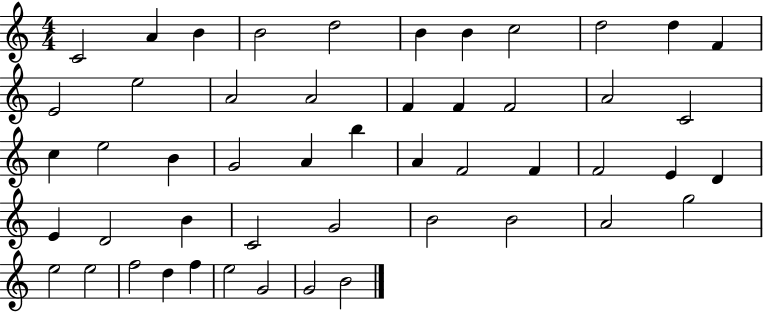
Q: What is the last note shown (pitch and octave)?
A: B4